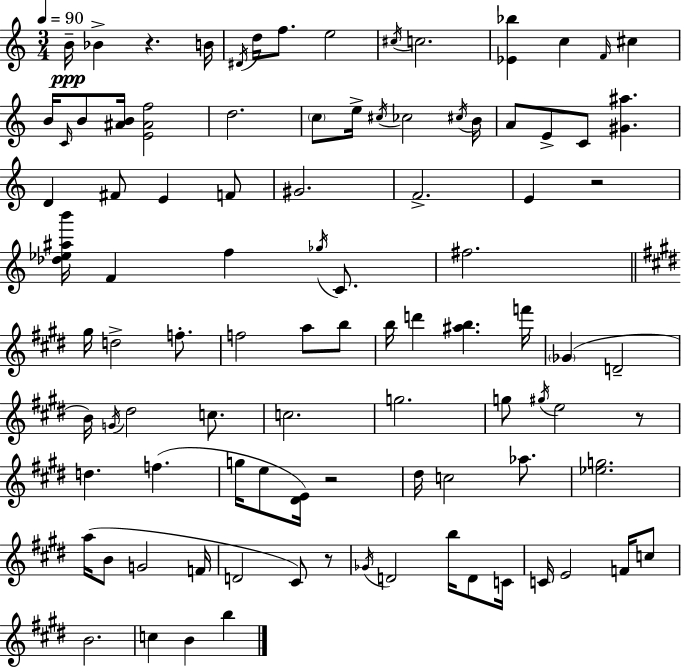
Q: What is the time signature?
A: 3/4